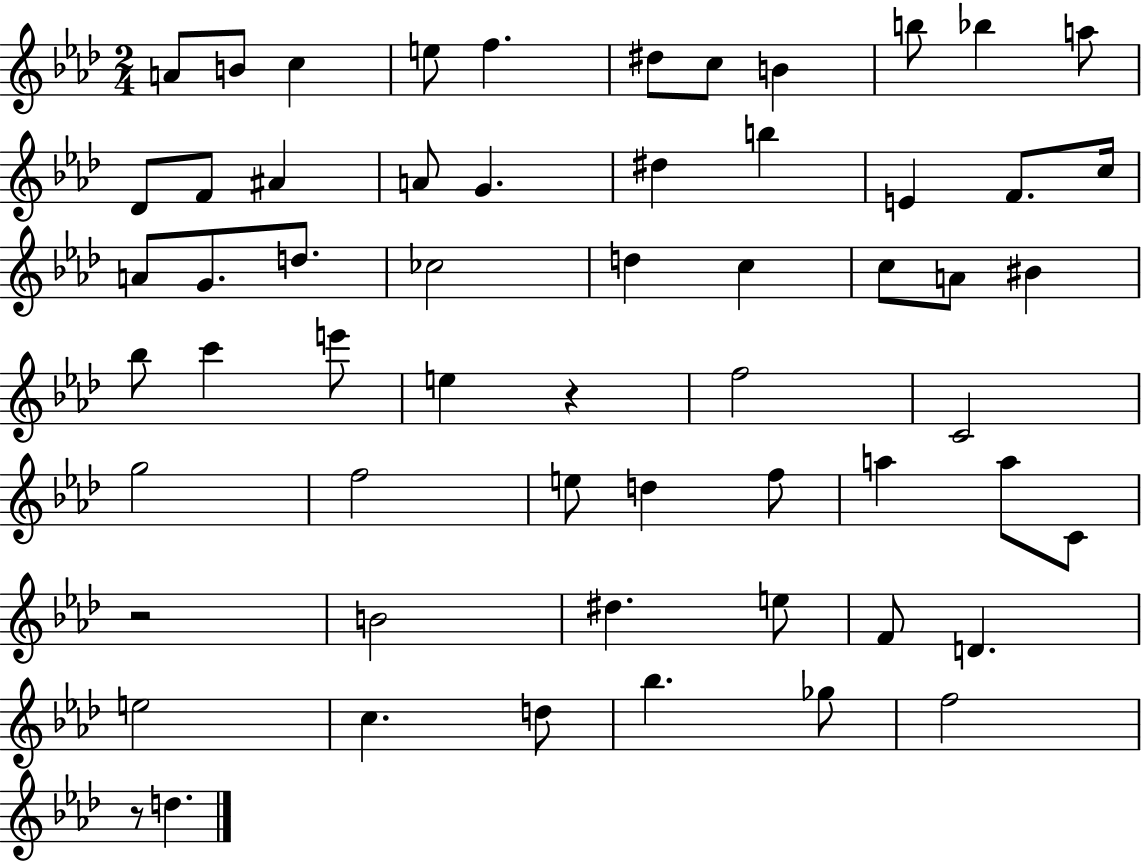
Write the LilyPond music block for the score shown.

{
  \clef treble
  \numericTimeSignature
  \time 2/4
  \key aes \major
  a'8 b'8 c''4 | e''8 f''4. | dis''8 c''8 b'4 | b''8 bes''4 a''8 | \break des'8 f'8 ais'4 | a'8 g'4. | dis''4 b''4 | e'4 f'8. c''16 | \break a'8 g'8. d''8. | ces''2 | d''4 c''4 | c''8 a'8 bis'4 | \break bes''8 c'''4 e'''8 | e''4 r4 | f''2 | c'2 | \break g''2 | f''2 | e''8 d''4 f''8 | a''4 a''8 c'8 | \break r2 | b'2 | dis''4. e''8 | f'8 d'4. | \break e''2 | c''4. d''8 | bes''4. ges''8 | f''2 | \break r8 d''4. | \bar "|."
}